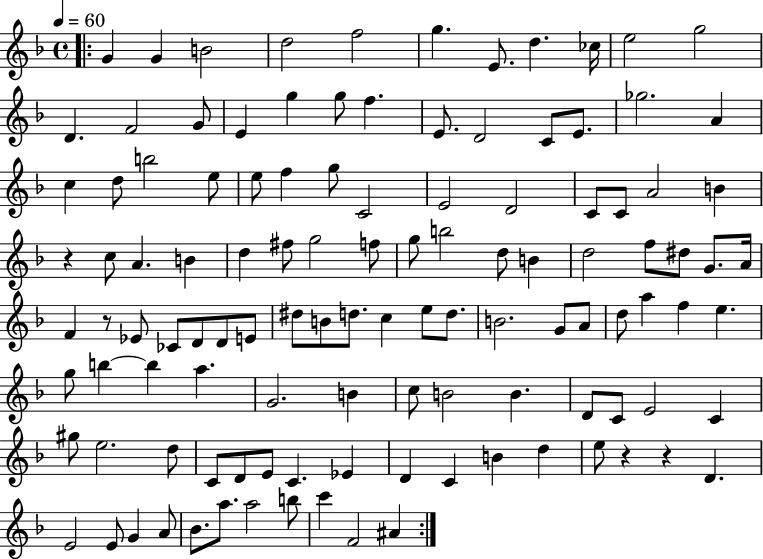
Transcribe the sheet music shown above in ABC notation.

X:1
T:
M:C
L:1/8
Q:1/4=60
K:F
|: G2 G2 =B4 | d4 f4 | g3 E3/2 d3 _c/2 | e4 g4 |
D3 F4 G | E2 g2 g f3 | E3/2 D4 C E3/2 | _g6 A2 |
c2 d =b4 e | e f2 g C4 | E4 D4 | C C A4 =B2 |
z2 c A3 =B2 | d2 ^f g4 =f | g =b4 d =B2 | d4 f ^d G3/2 A/2 |
F2 z _E _C D D =E | ^d =B =d3/2 c2 e =d3/2 | =B6 G A | d a2 f2 e3 |
g =b2- =b2 a3 | G6 =B2 | c =B4 =B3 | D C E4 C2 |
^g e6 d | C D E C3 _E2 | D2 C2 =B2 d2 | e z2 z2 D3 |
E4 E G2 A | B3/2 a3/2 a4 =b | c'2 F4 ^A2 :|